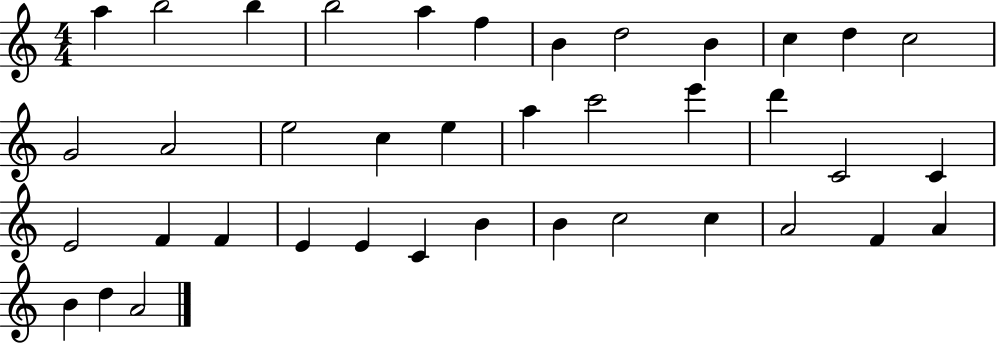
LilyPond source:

{
  \clef treble
  \numericTimeSignature
  \time 4/4
  \key c \major
  a''4 b''2 b''4 | b''2 a''4 f''4 | b'4 d''2 b'4 | c''4 d''4 c''2 | \break g'2 a'2 | e''2 c''4 e''4 | a''4 c'''2 e'''4 | d'''4 c'2 c'4 | \break e'2 f'4 f'4 | e'4 e'4 c'4 b'4 | b'4 c''2 c''4 | a'2 f'4 a'4 | \break b'4 d''4 a'2 | \bar "|."
}